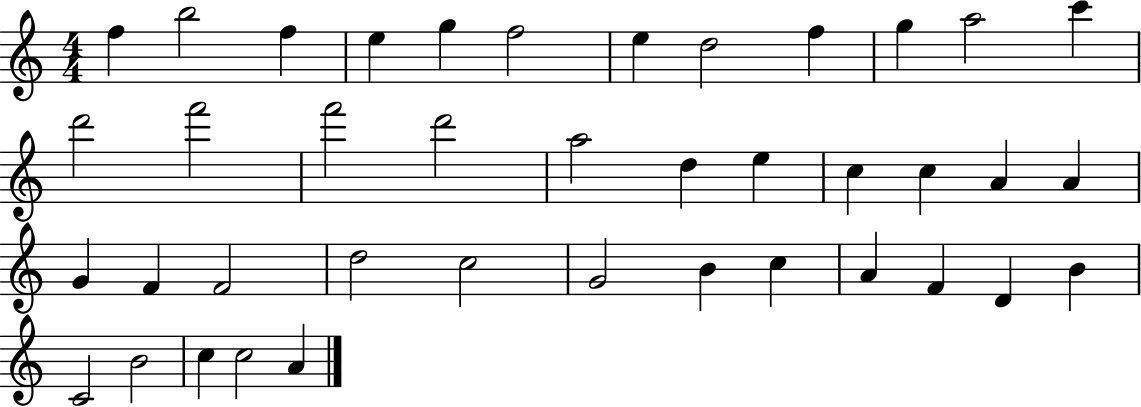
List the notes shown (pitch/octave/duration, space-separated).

F5/q B5/h F5/q E5/q G5/q F5/h E5/q D5/h F5/q G5/q A5/h C6/q D6/h F6/h F6/h D6/h A5/h D5/q E5/q C5/q C5/q A4/q A4/q G4/q F4/q F4/h D5/h C5/h G4/h B4/q C5/q A4/q F4/q D4/q B4/q C4/h B4/h C5/q C5/h A4/q